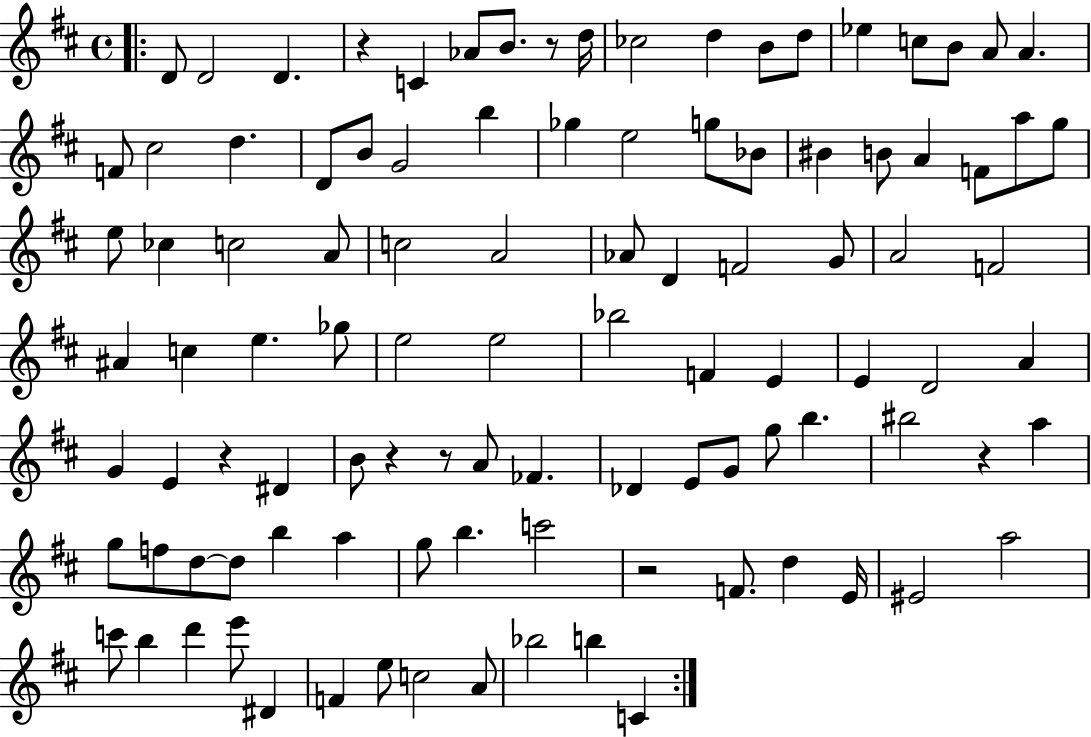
X:1
T:
M:C
L:1/8
K:D
|: D D4 D3 | z2 =C2 _A B3/2 z d/2 | _c4 d2 B d | _e2 =c B A A3 |
=F c4 d3 | D B G4 b2 | _g2 e4 =g _B | ^B2 =B A2 =F a g |
e _c2 =c4 A | =c4 A4 | _A D2 =F4 G | A4 =F4 |
^A2 =c2 e3 _g | e4 e4 | _b4 =F2 E2 | E2 D4 A2 |
G2 E2 z2 ^D2 | B z2 z A _F3 | _D2 E G g b3 | ^b4 z2 a2 |
g =f d- d b2 a2 | g b3 =c'4 | z4 =F3/2 d2 E/2 | ^E4 a4 |
=c' b2 d'2 e' ^D2 | =F2 e =c4 A | _b4 =b2 =C2 :|